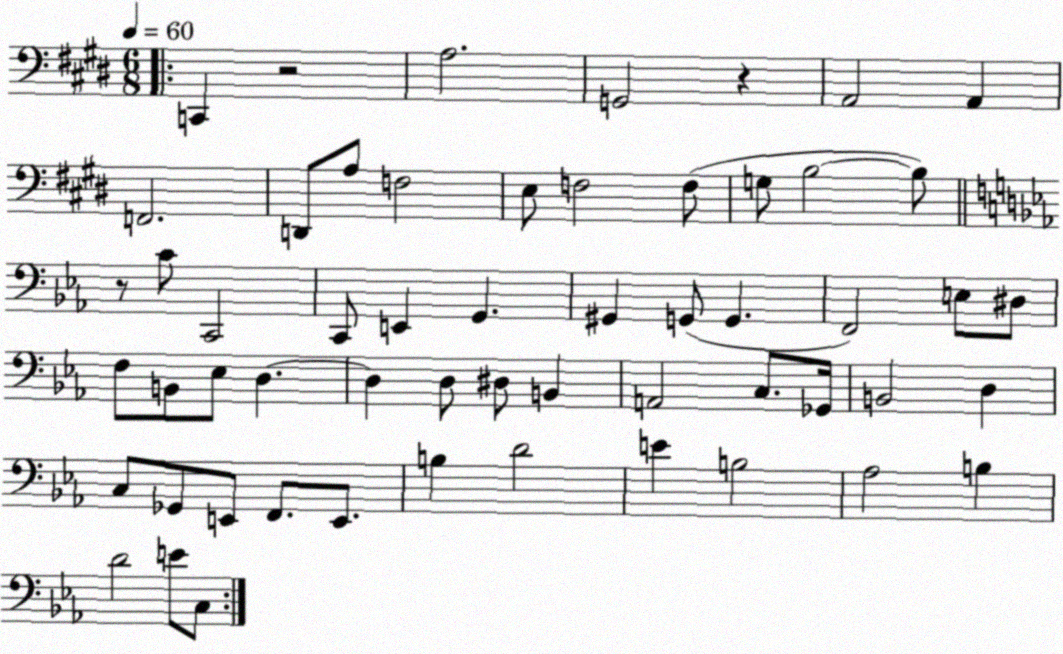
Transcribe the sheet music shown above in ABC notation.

X:1
T:
M:6/8
L:1/8
Q:1/4=60
K:E clef=bass
|: =C,,2 z4 | A,6 | =G,,4 z2 | A,,4 A,,2 |
=F,,6 | =D,, A, =F,4 | E, =F,4 (=F, | =G, B,4- B,) ||
K:Eb clef=bass
z C C,,4 | C,, =E,,2 G,,3 | ^G,,2 (=G,, =G,,3 | F,,4) =E, ^D, |
F, =B,, E, D,3- | D,2 D, ^D, =B,,2 | =A,,4 C,3/2 _G,,/2 | =B,,4 D,2 |
C, _G,, =E,, F,,3/2 =E,,3/2 | =B,2 D4 | =E2 =B,4 | A,4 =B,2 |
D4 =E C, :|